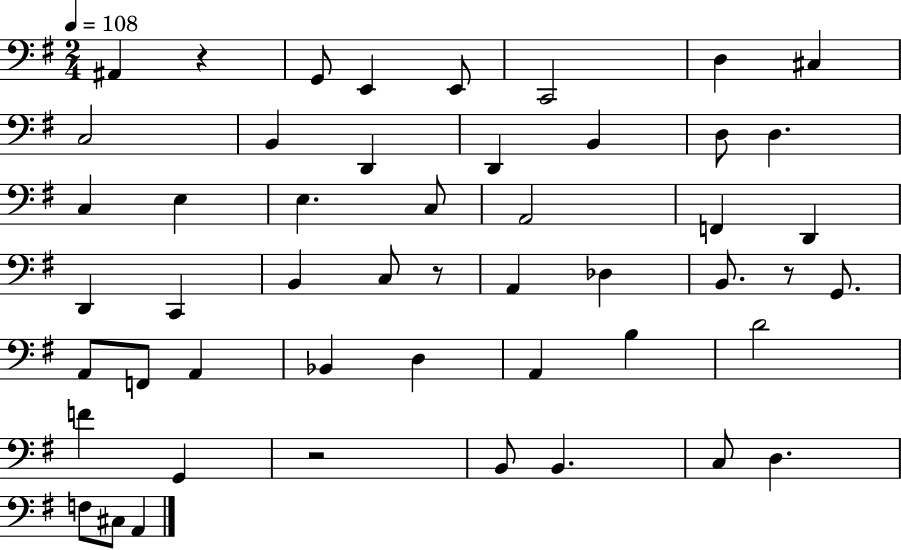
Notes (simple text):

A#2/q R/q G2/e E2/q E2/e C2/h D3/q C#3/q C3/h B2/q D2/q D2/q B2/q D3/e D3/q. C3/q E3/q E3/q. C3/e A2/h F2/q D2/q D2/q C2/q B2/q C3/e R/e A2/q Db3/q B2/e. R/e G2/e. A2/e F2/e A2/q Bb2/q D3/q A2/q B3/q D4/h F4/q G2/q R/h B2/e B2/q. C3/e D3/q. F3/e C#3/e A2/q